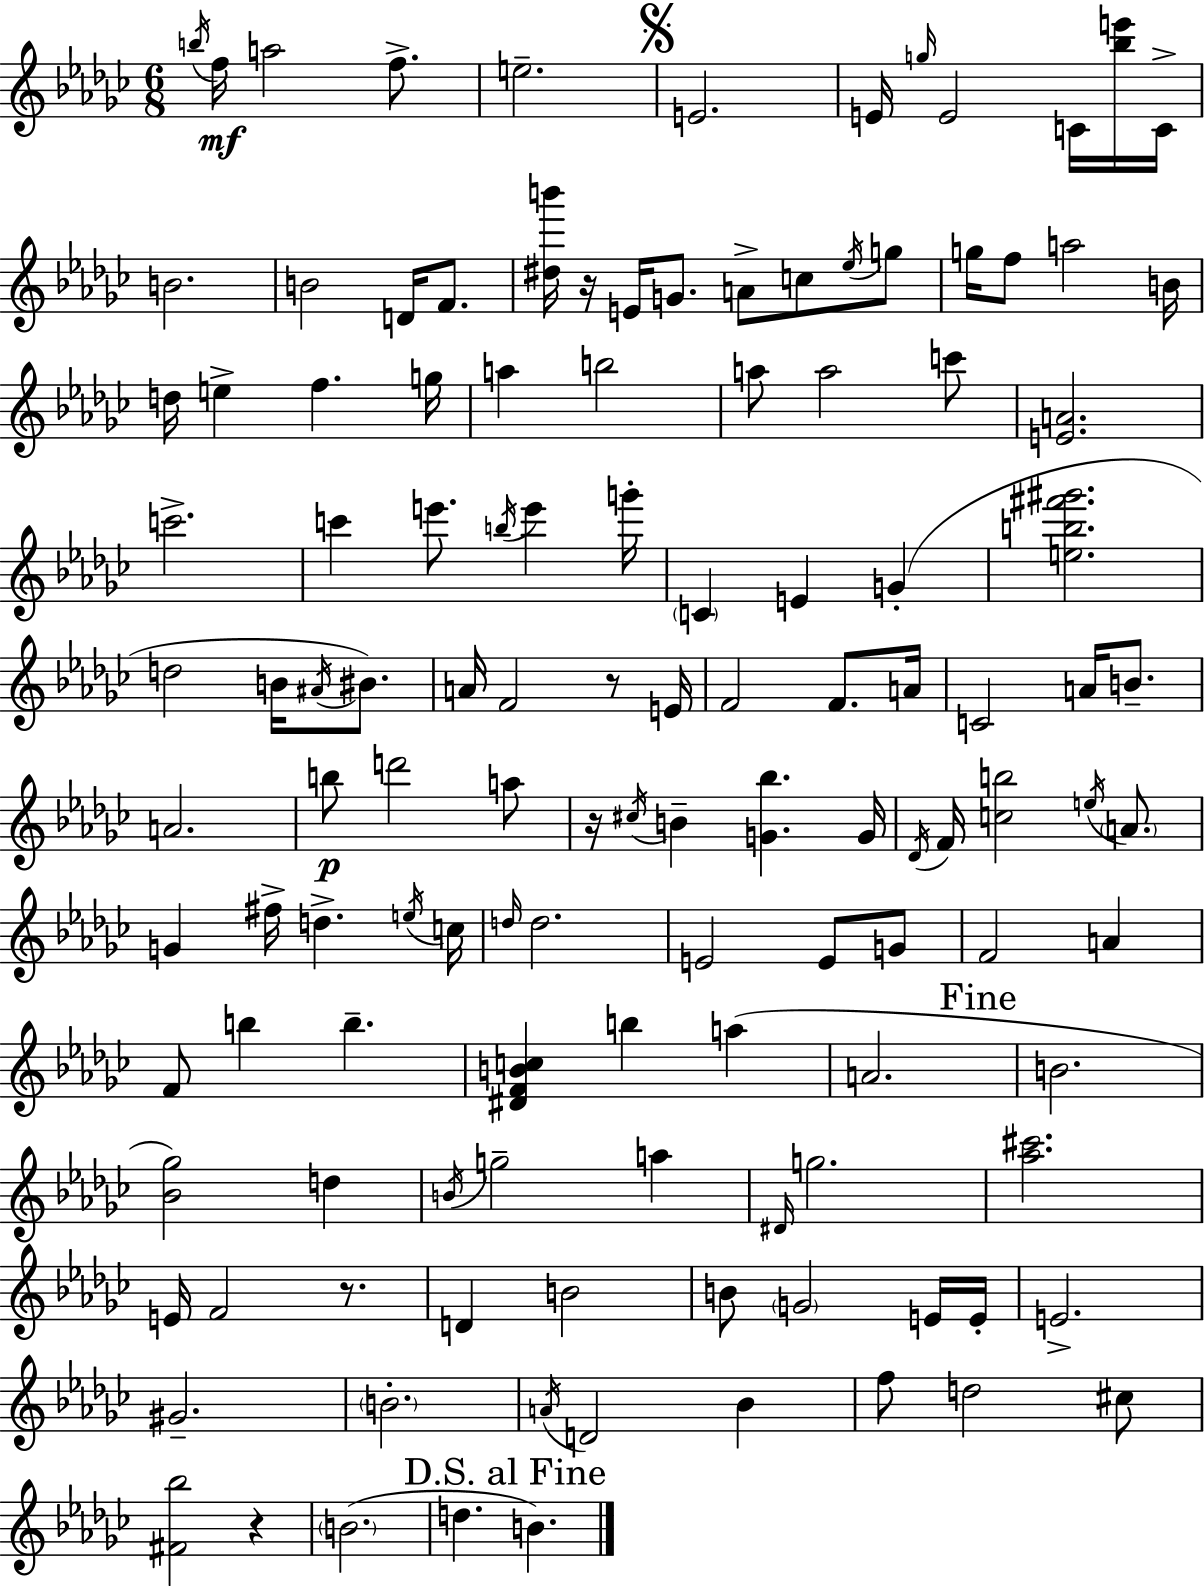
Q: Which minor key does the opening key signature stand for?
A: Eb minor